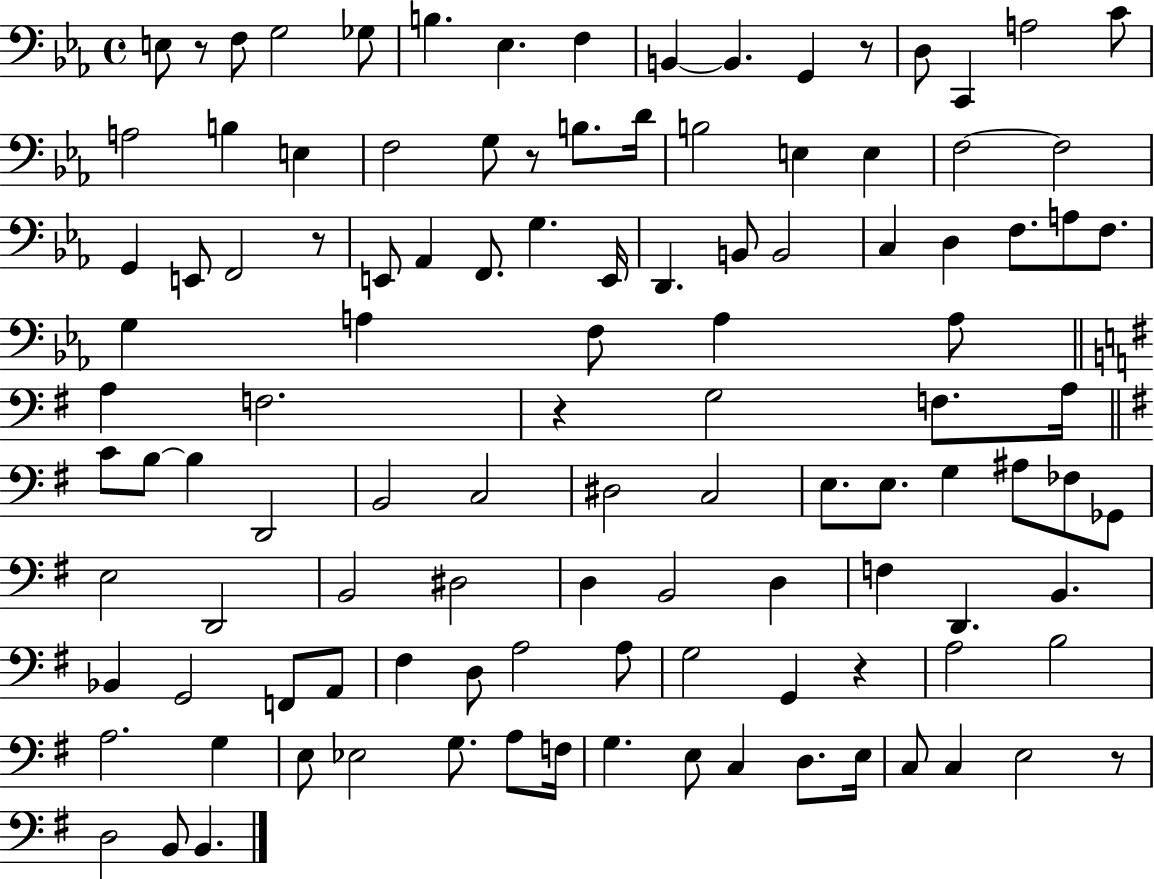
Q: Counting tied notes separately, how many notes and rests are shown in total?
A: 113